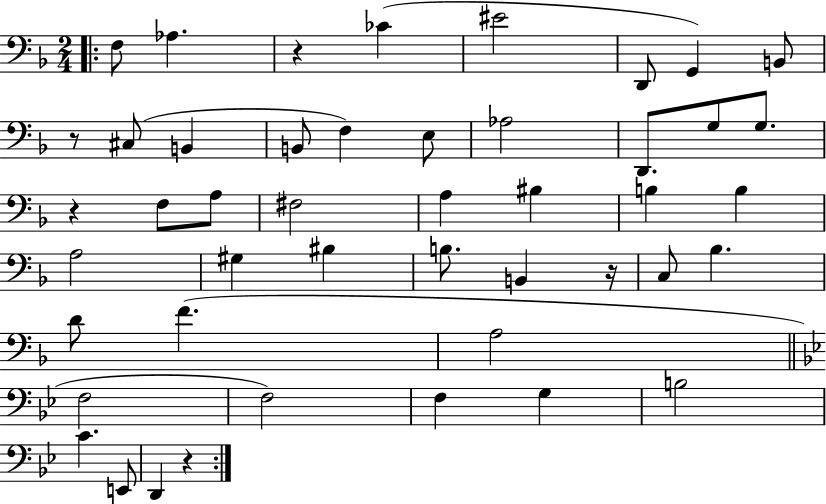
F3/e Ab3/q. R/q Cb4/q E#4/h D2/e G2/q B2/e R/e C#3/e B2/q B2/e F3/q E3/e Ab3/h D2/e. G3/e G3/e. R/q F3/e A3/e F#3/h A3/q B#3/q B3/q B3/q A3/h G#3/q B#3/q B3/e. B2/q R/s C3/e Bb3/q. D4/e F4/q. A3/h F3/h F3/h F3/q G3/q B3/h C4/q. E2/e D2/q R/q